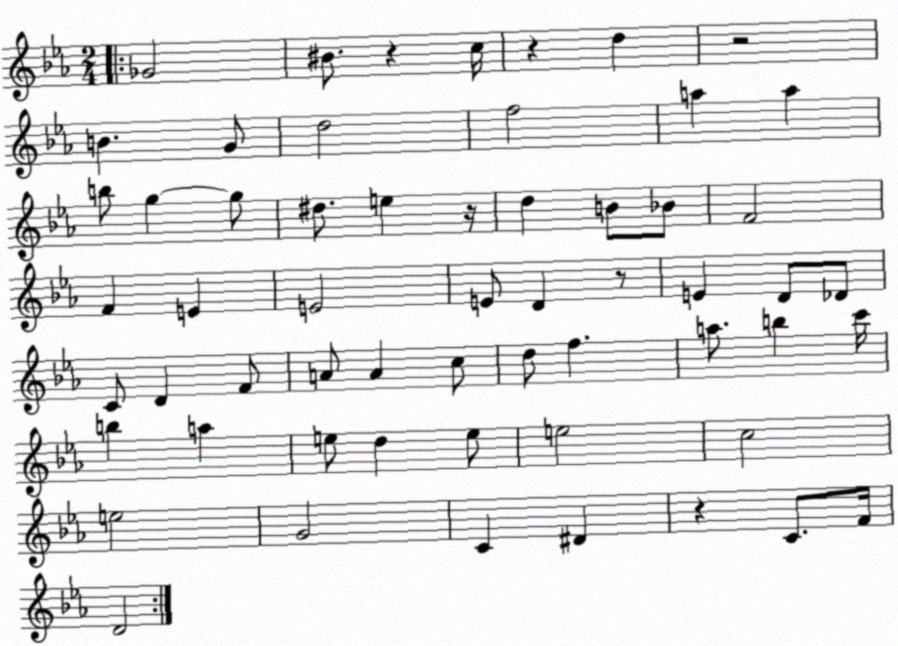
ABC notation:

X:1
T:
M:2/4
L:1/8
K:Eb
|: _G4 | ^B3/2 z2 c/2 | z2 d2 | z4 |
=B3 G | d4 | f4 | =a2 =a2 |
=b g2- g | ^d3/2 =e2 z/2 | d2 =B _B | F4 |
F2 =E2 | =E4 | =E D2 z | =E2 D _D |
C D2 F | =A =A2 c | d f3 | =a3/2 =b2 c'/2 |
=b2 =a2 | =e d2 =e | =e4 | c4 |
=e4 | G4 | C2 ^D2 | z2 C3/2 F/2 |
D4 :|